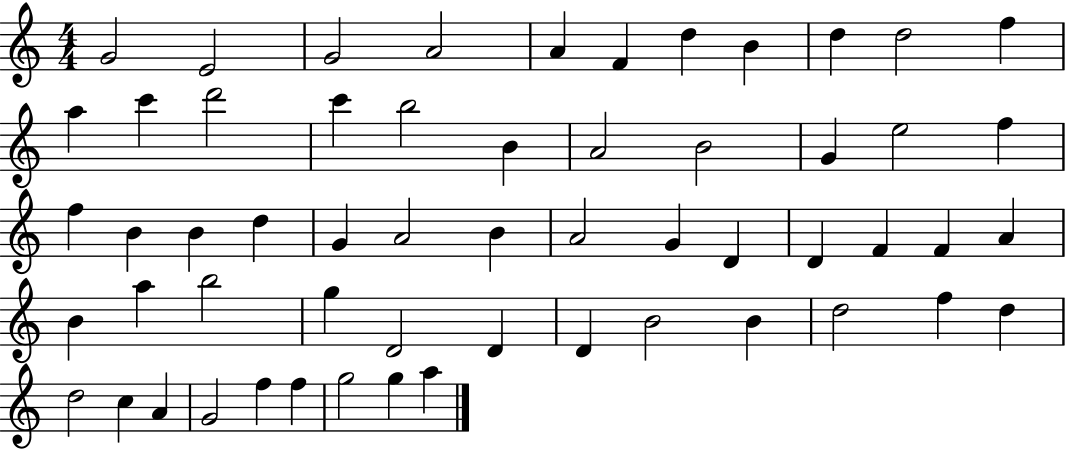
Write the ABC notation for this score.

X:1
T:
M:4/4
L:1/8
K:C
G4 E4 | G4 A4 | A2 F2 d2 B2 | d2 d4 f2 |
a2 c'2 d'4 | c'2 b4 B2 | A4 B4 | G2 e4 f2 |
f2 B2 B2 d2 | G2 A4 B2 | A4 G2 D2 | D2 F2 F2 A2 |
B2 a2 b4 | g2 D4 D2 | D2 B4 B2 | d4 f2 d2 |
d4 c2 A2 | G4 f2 f2 | g4 g2 a2 |]